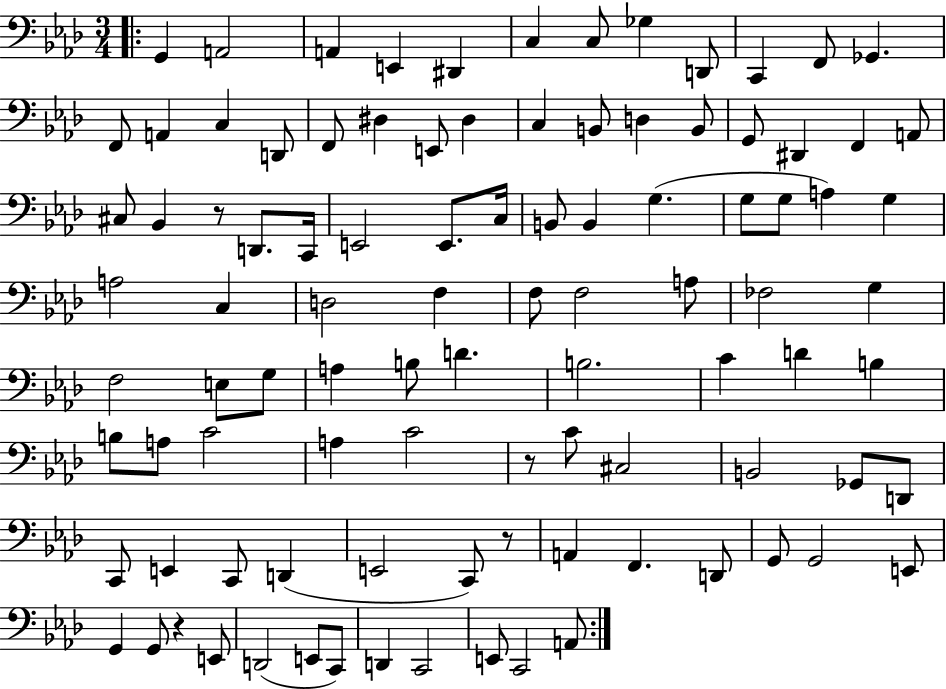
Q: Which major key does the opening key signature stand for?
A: Ab major